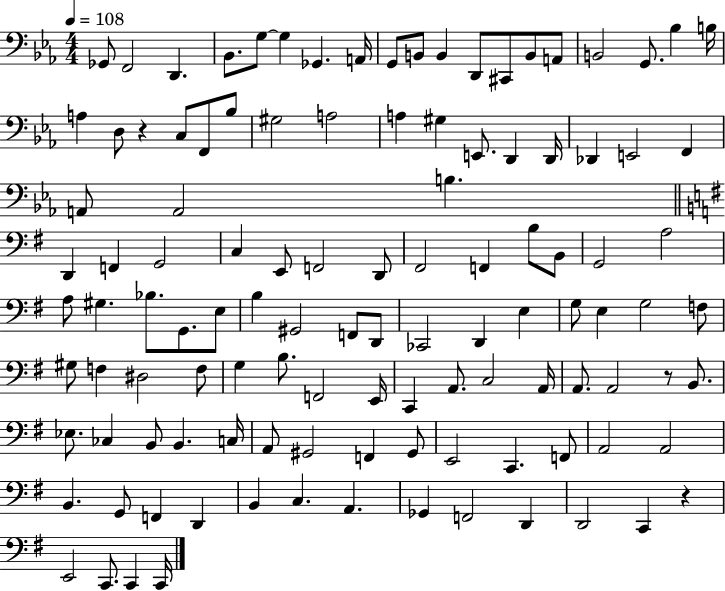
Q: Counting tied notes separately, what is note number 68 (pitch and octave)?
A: F3